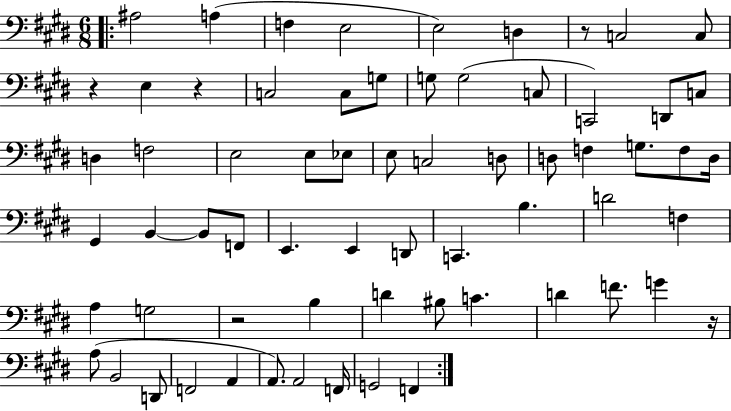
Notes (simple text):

A#3/h A3/q F3/q E3/h E3/h D3/q R/e C3/h C3/e R/q E3/q R/q C3/h C3/e G3/e G3/e G3/h C3/e C2/h D2/e C3/e D3/q F3/h E3/h E3/e Eb3/e E3/e C3/h D3/e D3/e F3/q G3/e. F3/e D3/s G#2/q B2/q B2/e F2/e E2/q. E2/q D2/e C2/q. B3/q. D4/h F3/q A3/q G3/h R/h B3/q D4/q B#3/e C4/q. D4/q F4/e. G4/q R/s A3/e B2/h D2/e F2/h A2/q A2/e. A2/h F2/s G2/h F2/q